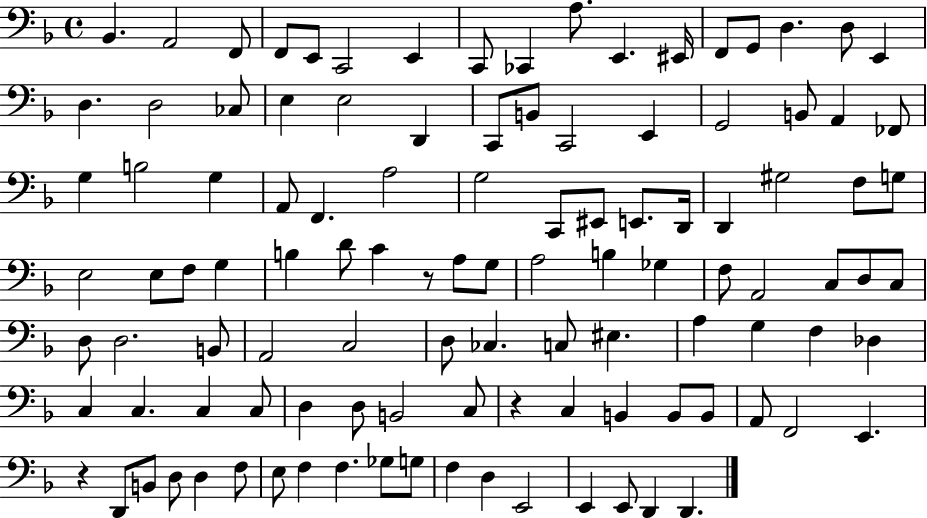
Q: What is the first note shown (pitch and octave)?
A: Bb2